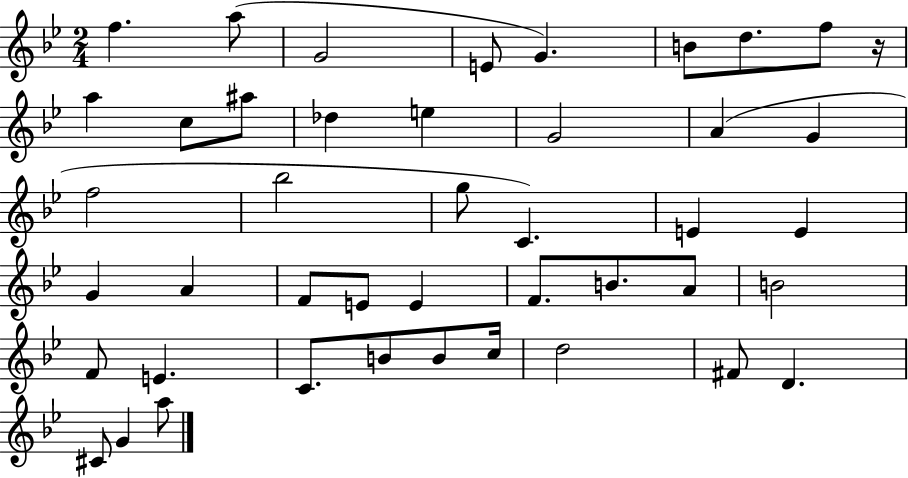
{
  \clef treble
  \numericTimeSignature
  \time 2/4
  \key bes \major
  f''4. a''8( | g'2 | e'8 g'4.) | b'8 d''8. f''8 r16 | \break a''4 c''8 ais''8 | des''4 e''4 | g'2 | a'4( g'4 | \break f''2 | bes''2 | g''8 c'4.) | e'4 e'4 | \break g'4 a'4 | f'8 e'8 e'4 | f'8. b'8. a'8 | b'2 | \break f'8 e'4. | c'8. b'8 b'8 c''16 | d''2 | fis'8 d'4. | \break cis'8 g'4 a''8 | \bar "|."
}